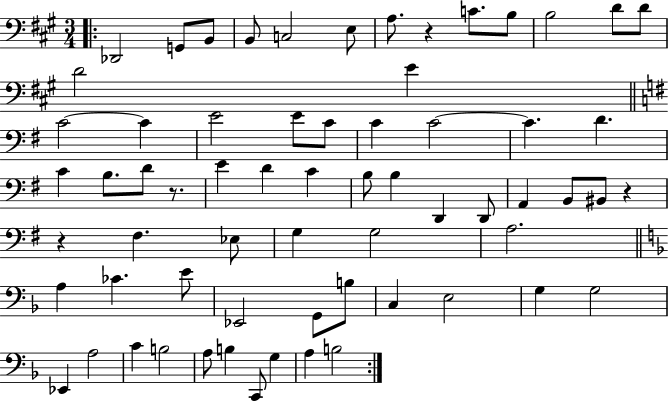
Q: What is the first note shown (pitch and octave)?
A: Db2